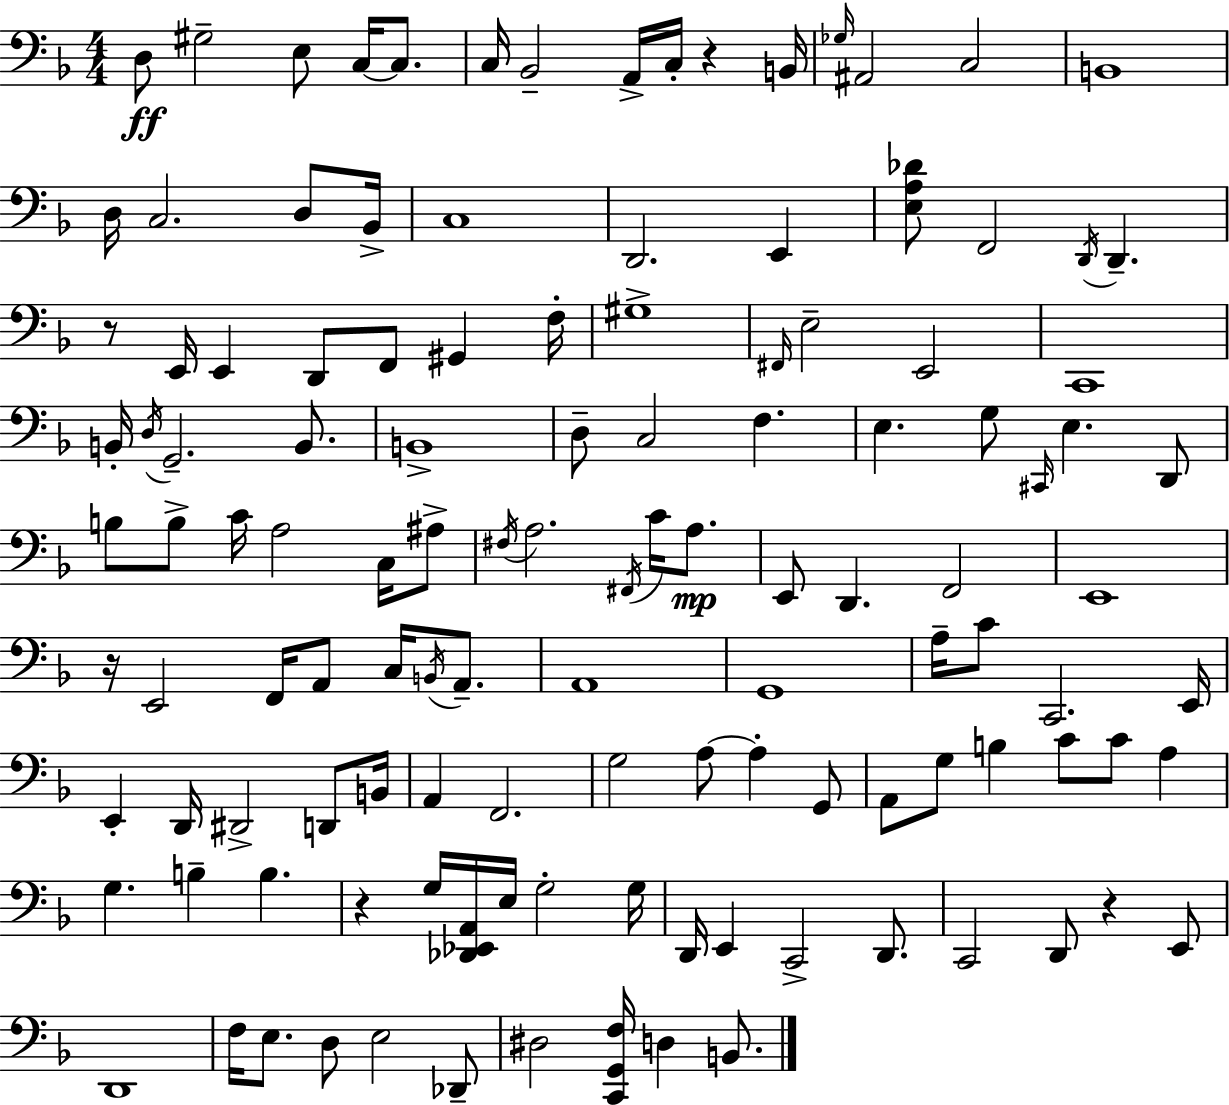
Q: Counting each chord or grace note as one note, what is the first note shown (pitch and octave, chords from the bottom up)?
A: D3